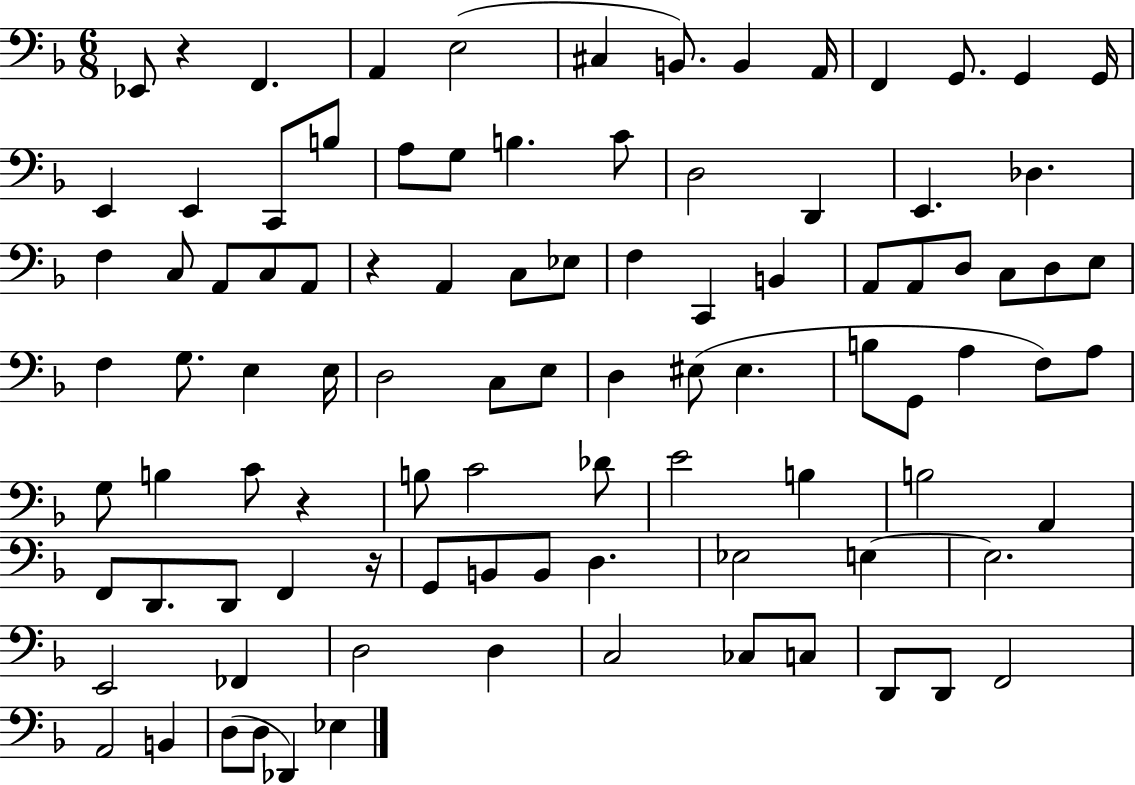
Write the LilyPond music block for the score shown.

{
  \clef bass
  \numericTimeSignature
  \time 6/8
  \key f \major
  ees,8 r4 f,4. | a,4 e2( | cis4 b,8.) b,4 a,16 | f,4 g,8. g,4 g,16 | \break e,4 e,4 c,8 b8 | a8 g8 b4. c'8 | d2 d,4 | e,4. des4. | \break f4 c8 a,8 c8 a,8 | r4 a,4 c8 ees8 | f4 c,4 b,4 | a,8 a,8 d8 c8 d8 e8 | \break f4 g8. e4 e16 | d2 c8 e8 | d4 eis8( eis4. | b8 g,8 a4 f8) a8 | \break g8 b4 c'8 r4 | b8 c'2 des'8 | e'2 b4 | b2 a,4 | \break f,8 d,8. d,8 f,4 r16 | g,8 b,8 b,8 d4. | ees2 e4~ | e2. | \break e,2 fes,4 | d2 d4 | c2 ces8 c8 | d,8 d,8 f,2 | \break a,2 b,4 | d8( d8 des,4) ees4 | \bar "|."
}